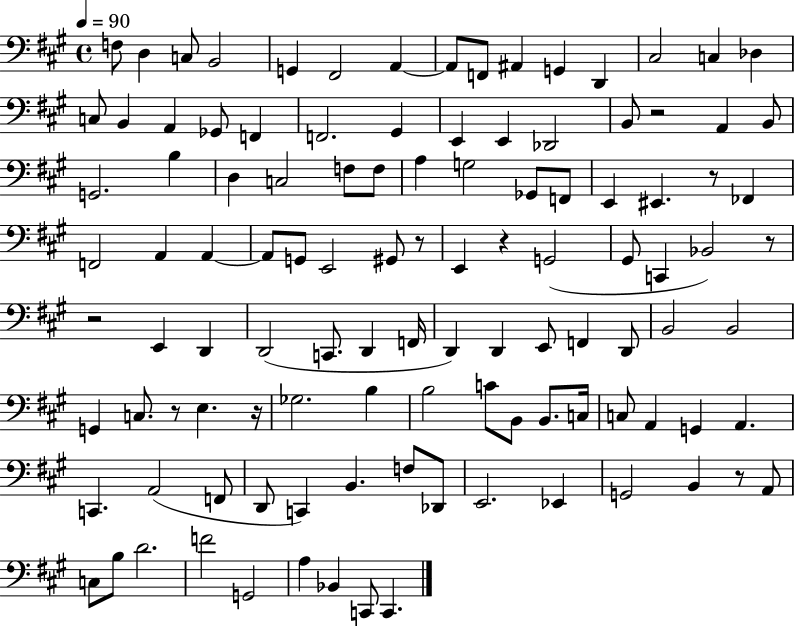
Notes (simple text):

F3/e D3/q C3/e B2/h G2/q F#2/h A2/q A2/e F2/e A#2/q G2/q D2/q C#3/h C3/q Db3/q C3/e B2/q A2/q Gb2/e F2/q F2/h. G#2/q E2/q E2/q Db2/h B2/e R/h A2/q B2/e G2/h. B3/q D3/q C3/h F3/e F3/e A3/q G3/h Gb2/e F2/e E2/q E#2/q. R/e Fb2/q F2/h A2/q A2/q A2/e G2/e E2/h G#2/e R/e E2/q R/q G2/h G#2/e C2/q Bb2/h R/e R/h E2/q D2/q D2/h C2/e. D2/q F2/s D2/q D2/q E2/e F2/q D2/e B2/h B2/h G2/q C3/e. R/e E3/q. R/s Gb3/h. B3/q B3/h C4/e B2/e B2/e. C3/s C3/e A2/q G2/q A2/q. C2/q. A2/h F2/e D2/e C2/q B2/q. F3/e Db2/e E2/h. Eb2/q G2/h B2/q R/e A2/e C3/e B3/e D4/h. F4/h G2/h A3/q Bb2/q C2/e C2/q.